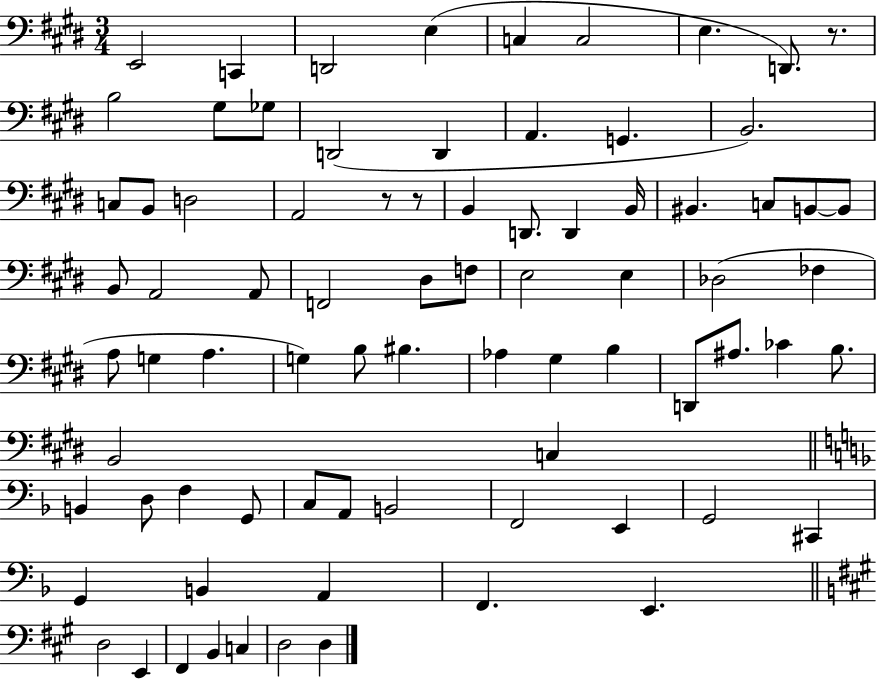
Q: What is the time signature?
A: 3/4